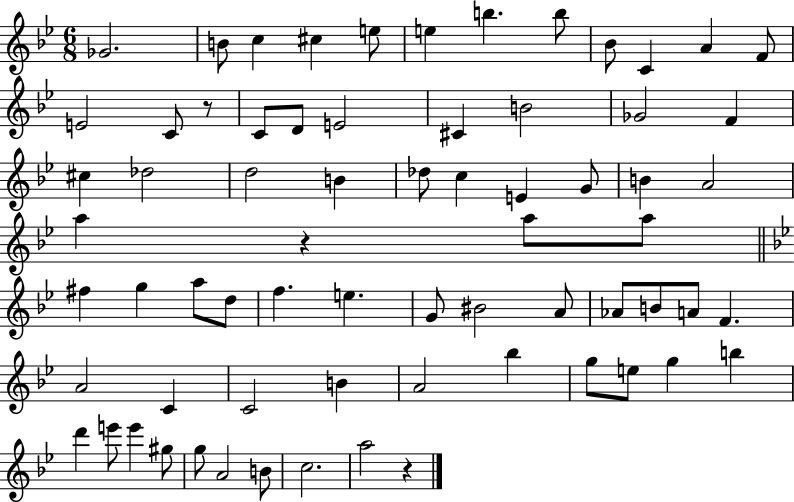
Gb4/h. B4/e C5/q C#5/q E5/e E5/q B5/q. B5/e Bb4/e C4/q A4/q F4/e E4/h C4/e R/e C4/e D4/e E4/h C#4/q B4/h Gb4/h F4/q C#5/q Db5/h D5/h B4/q Db5/e C5/q E4/q G4/e B4/q A4/h A5/q R/q A5/e A5/e F#5/q G5/q A5/e D5/e F5/q. E5/q. G4/e B#4/h A4/e Ab4/e B4/e A4/e F4/q. A4/h C4/q C4/h B4/q A4/h Bb5/q G5/e E5/e G5/q B5/q D6/q E6/e E6/q G#5/e G5/e A4/h B4/e C5/h. A5/h R/q